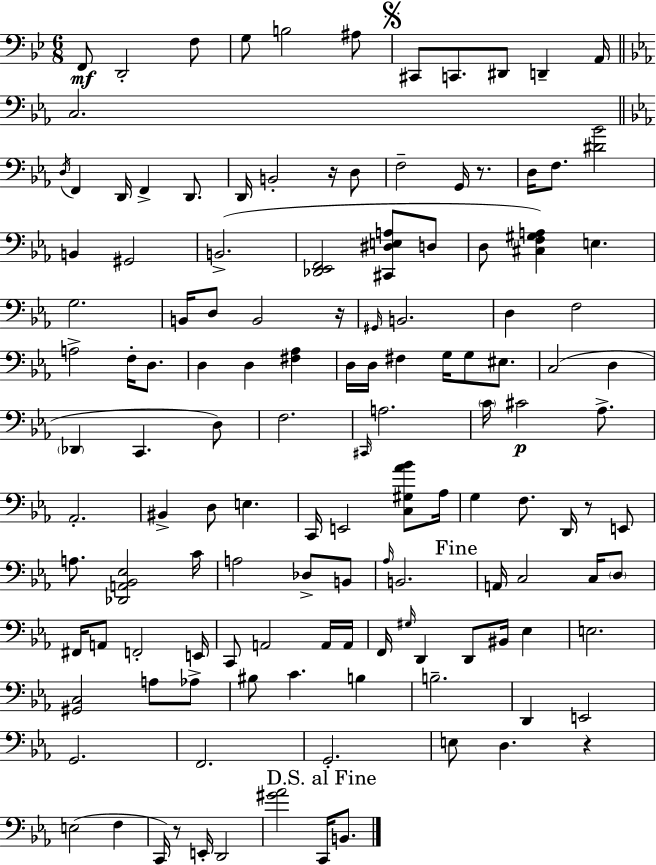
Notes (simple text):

F2/e D2/h F3/e G3/e B3/h A#3/e C#2/e C2/e. D#2/e D2/q A2/s C3/h. {D3/s} F2/q D2/s F2/q D2/e. D2/s B2/h R/s D3/e F3/h G2/s R/e. D3/s F3/e. [D#4,Bb4]/h B2/q G#2/h B2/h. [Db2,Eb2,F2]/h [C#2,D#3,E3,A3]/e D3/e D3/e [C#3,F3,G#3,A3]/q E3/q. G3/h. B2/s D3/e B2/h R/s {G#2/s} B2/h. D3/q F3/h A3/h F3/s D3/e. D3/q D3/q [F#3,Ab3]/q D3/s D3/s F#3/q G3/s G3/e E#3/e. C3/h D3/q Db2/q C2/q. D3/e F3/h. {C#2/s} A3/h. C4/s C#4/h Ab3/e. Ab2/h. B#2/q D3/e E3/q. C2/s E2/h [C3,G#3,Ab4,Bb4]/e Ab3/s G3/q F3/e. D2/s R/e E2/e A3/e. [Db2,A2,Bb2,Eb3]/h C4/s A3/h Db3/e B2/e {Ab3/s} B2/h. A2/s C3/h C3/s D3/e F#2/s A2/e F2/h E2/s C2/e A2/h A2/s A2/s F2/s {G#3/s} D2/q D2/e B#2/s Eb3/q E3/h. [G#2,C3]/h A3/e Ab3/e B#3/e C4/q. B3/q B3/h. D2/q E2/h G2/h. F2/h. G2/h. E3/e D3/q. R/q E3/h F3/q C2/s R/e E2/s D2/h [G#4,Ab4]/h C2/s B2/e.